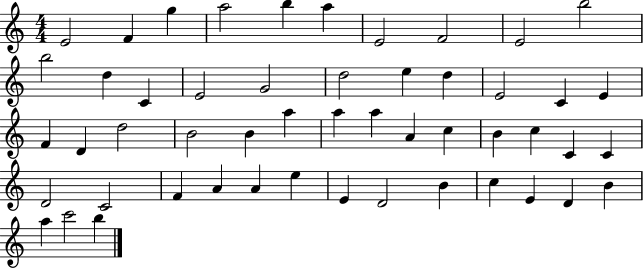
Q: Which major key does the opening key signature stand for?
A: C major